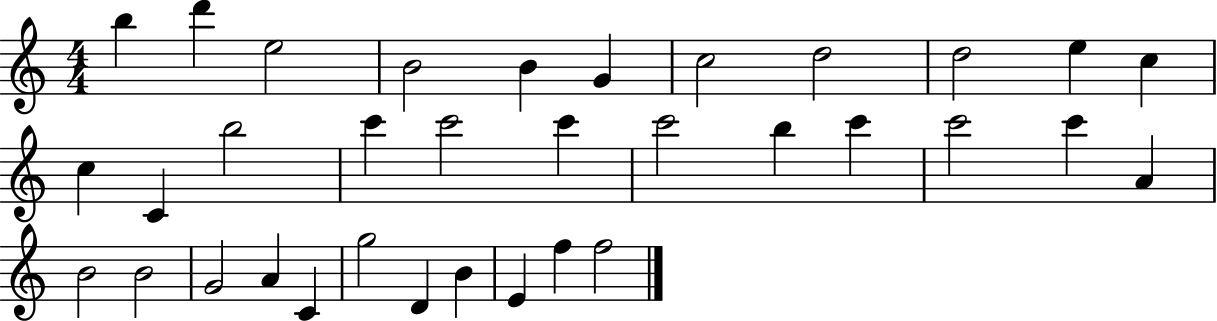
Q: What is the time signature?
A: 4/4